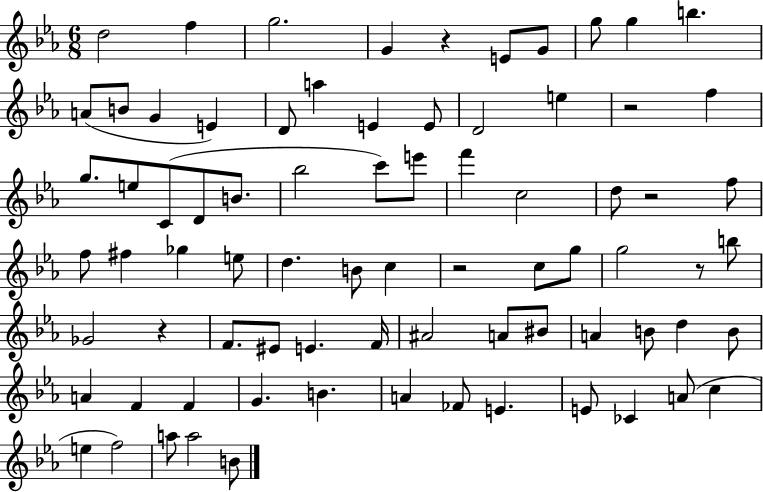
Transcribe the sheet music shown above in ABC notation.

X:1
T:
M:6/8
L:1/8
K:Eb
d4 f2 | g6 | G2 z2 =E G | g g2 =b3 |
(=A =B G2 =E2) | D =a2 =E2 =E | D4 =e2 | z4 f2 |
g3/2 =e (C D =B3/2 | b4 c') =e' | f'2 c4 | d z4 f |
f ^f2 _g2 =e | d3 =B c2 | z4 c g | g4 z =b |
_G4 z2 | F3/2 ^E =E3 F/2 | ^A4 =A ^B | =A2 =B d2 =B |
=A2 F2 F2 | G3 =B3 | =A2 _F =E3 | =E _C2 (=A =c2 |
=e2 f4) | =a =a4 =B |]